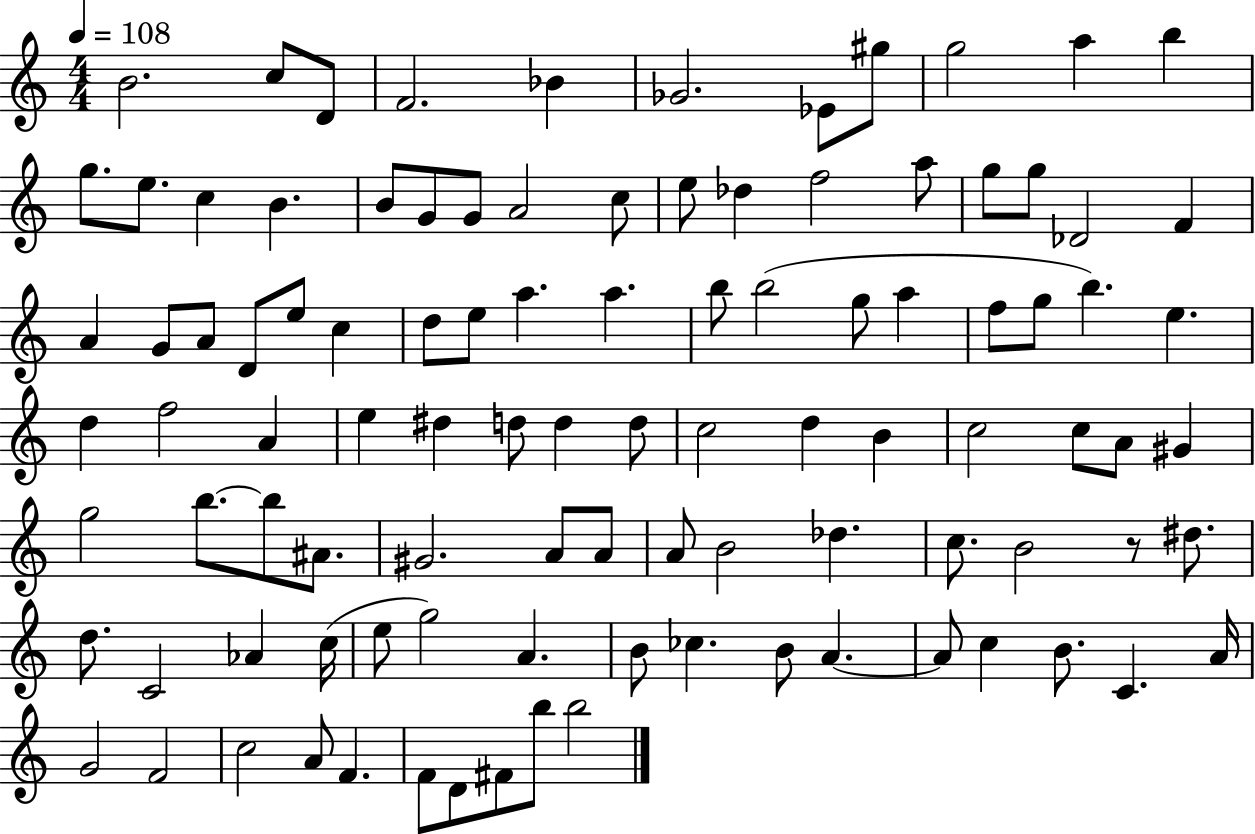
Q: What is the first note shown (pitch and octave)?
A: B4